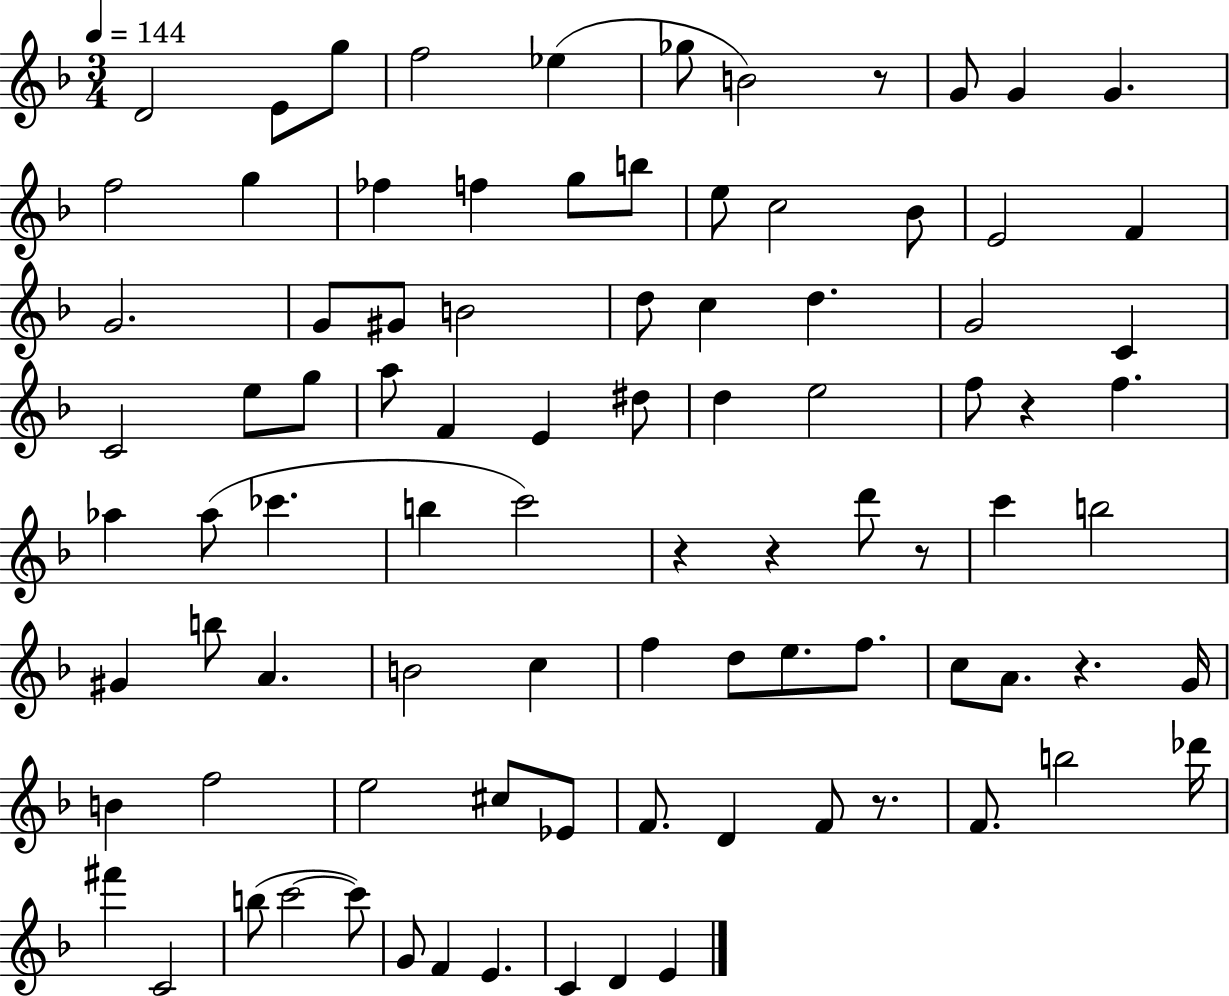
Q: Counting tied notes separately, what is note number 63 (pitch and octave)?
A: F5